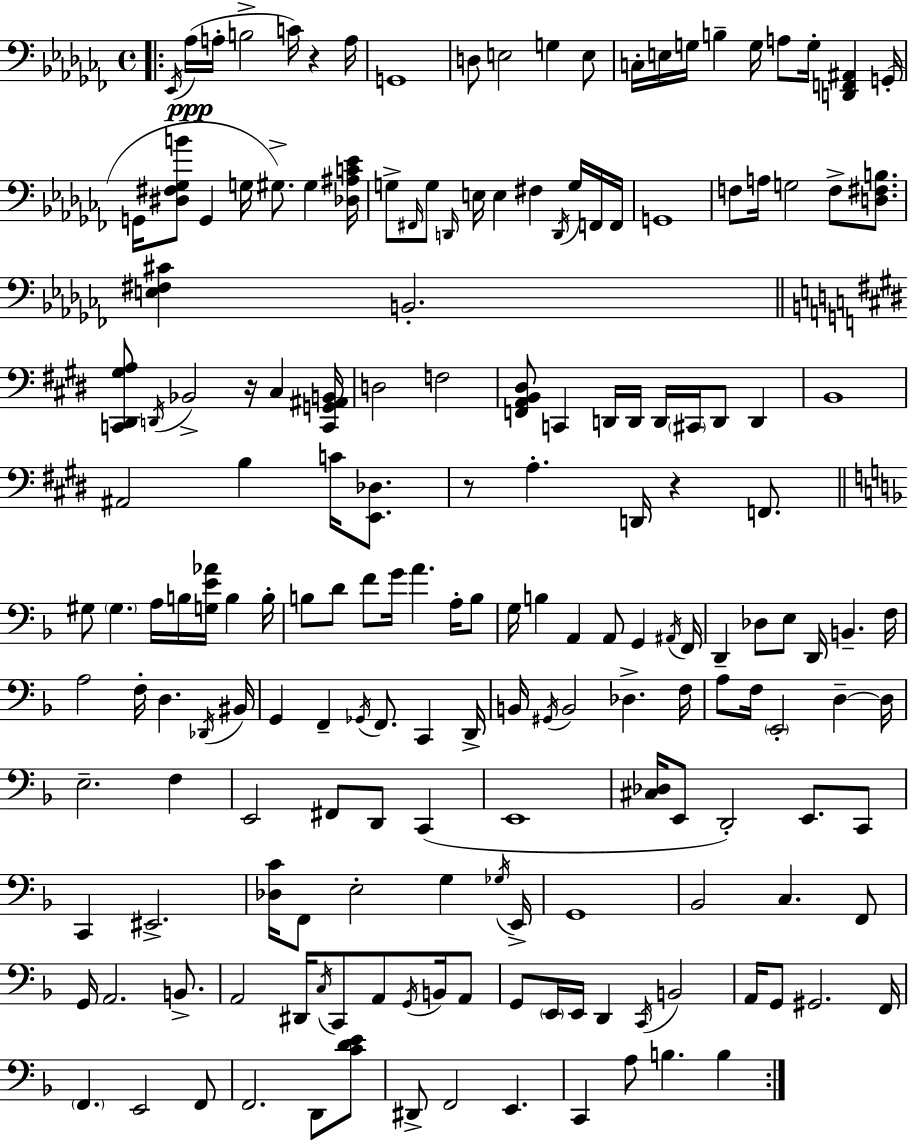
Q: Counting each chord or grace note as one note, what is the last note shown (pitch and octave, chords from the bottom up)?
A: B3